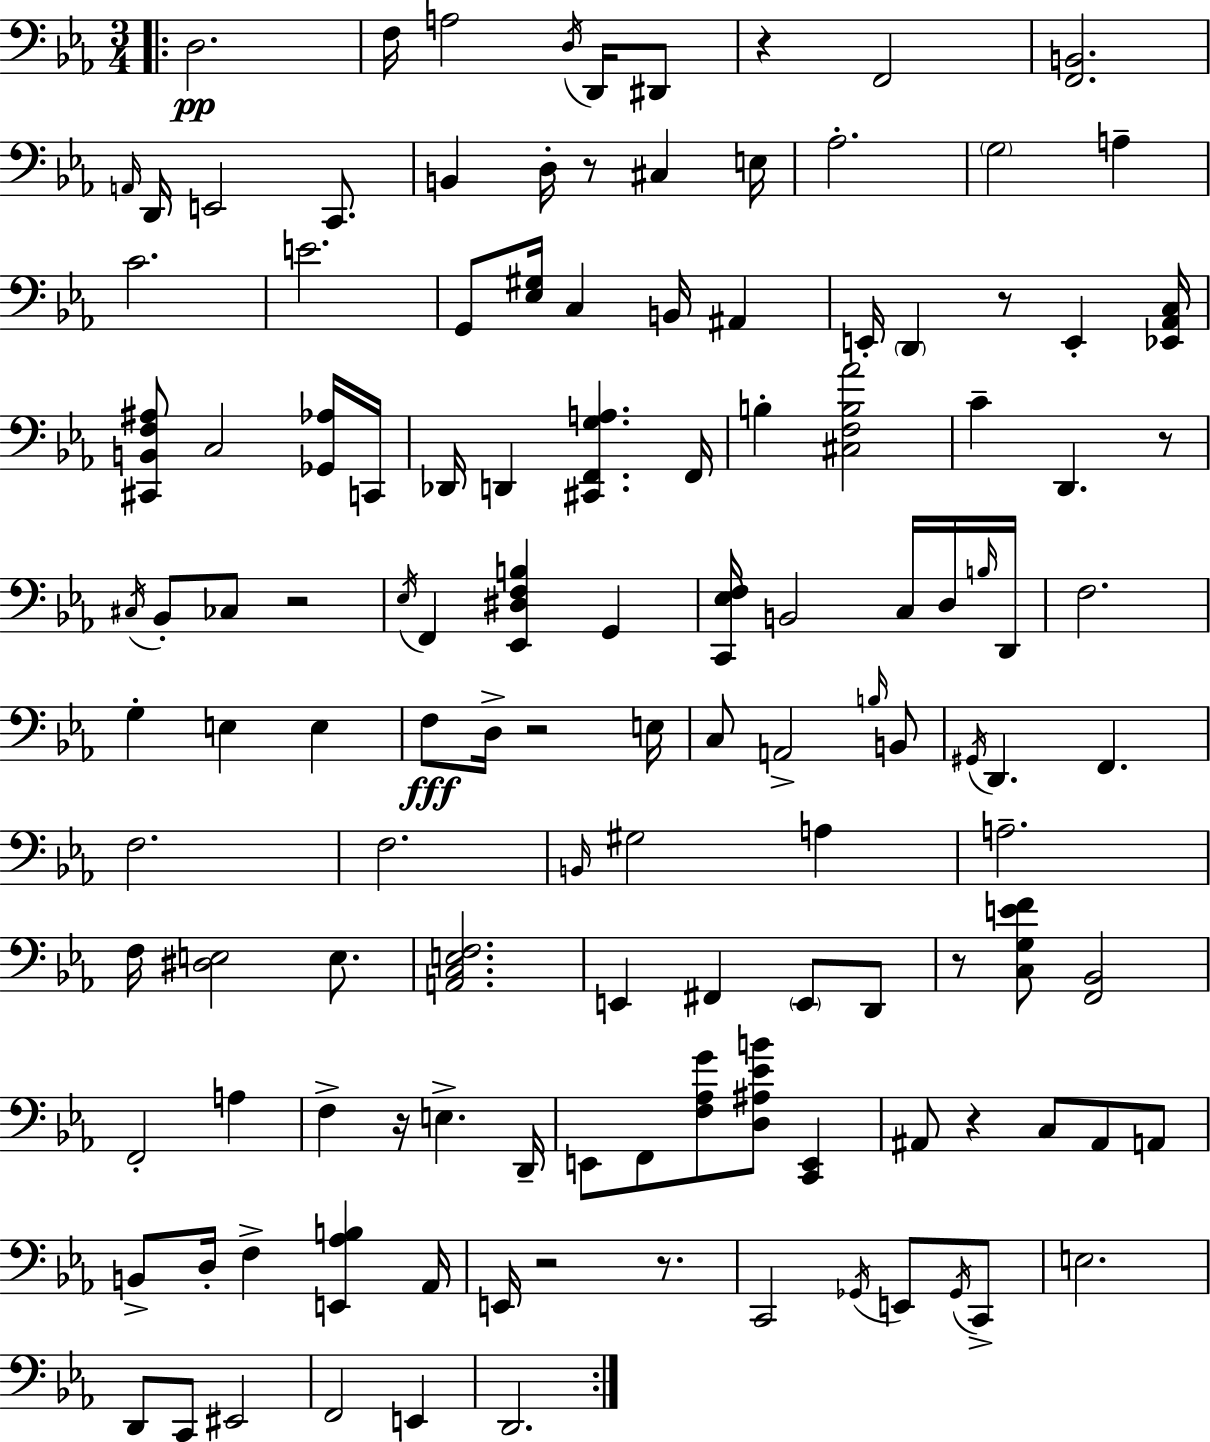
{
  \clef bass
  \numericTimeSignature
  \time 3/4
  \key ees \major
  \repeat volta 2 { \bar ".|:" d2.\pp | f16 a2 \acciaccatura { d16 } d,16 dis,8 | r4 f,2 | <f, b,>2. | \break \grace { a,16 } d,16 e,2 c,8. | b,4 d16-. r8 cis4 e16 | aes2.-. | \parenthesize g2 a4-- | \break c'2. | e'2. | g,8 <ees gis>16 c4 b,16 ais,4 | e,16-. \parenthesize d,4 r8 e,4-. <ees, aes, c>16 | \break <cis, b, f ais>8 c2 <ges, aes>16 c,16 | des,16 d,4 <cis, f, g a>4. f,16 | b4-. <cis f b aes'>2 | c'4-- d,4. r8 | \break \acciaccatura { cis16 } bes,8-. ces8 r2 | \acciaccatura { ees16 } f,4 <ees, dis f b>4 g,4 | <c, ees f>16 b,2 c16 d16 \grace { b16 } d,16 | f2. | \break g4-. e4 e4 | f8\fff d16-> r2 e16 | c8 a,2-> \grace { b16 } b,8 | \acciaccatura { gis,16 } d,4. f,4. | \break f2. | f2. | \grace { b,16 } gis2 a4 | a2.-- | \break f16 <dis e>2 e8. | <a, c e f>2. | e,4 fis,4 \parenthesize e,8 d,8 | r8 <c g e' f'>8 <f, bes,>2 | \break f,2-. a4 | f4-> r16 e4.-> d,16-- | e,8 f,8 <f aes g'>8 <d ais ees' b'>8 <c, e,>4 | ais,8 r4 c8 ais,8 a,8 | \break b,8-> d16-. f4-> <e, aes b>4 aes,16 | e,16 r2 r8. | c,2 \acciaccatura { ges,16 } e,8 \acciaccatura { ges,16 } c,8-> | e2. | \break d,8 c,8 eis,2 | f,2 e,4 | d,2. | }
}